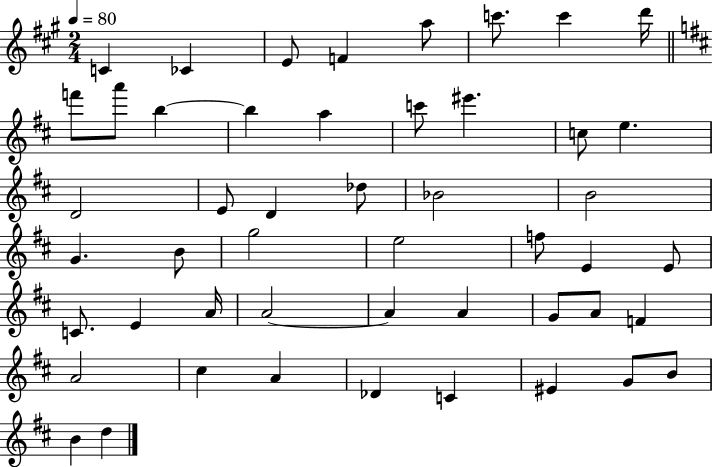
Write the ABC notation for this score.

X:1
T:
M:2/4
L:1/8
Q:1/4=80
K:A
=C2 _C2 | E =F2 a | =c'3/2 =c'2 d'/2 ||
K:D
=f' a' b2- | b2 a2 | =c' ^e'3 | =c e3 |
D4 | E D2 _d | _B4 | B4 |
G3 B | g4 | e4 | =f E2 E |
=C3/2 E2 A/2 | A4- | A2 A2 | G A =F2 |
A4 | c2 A2 | _D2 =C2 | ^E2 G B |
B2 d2 |]